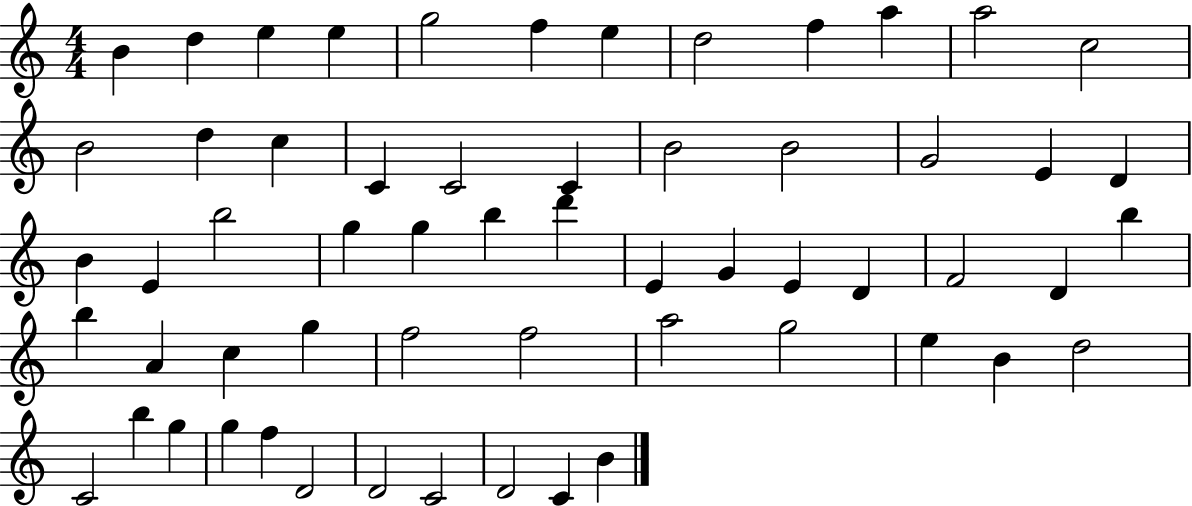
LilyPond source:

{
  \clef treble
  \numericTimeSignature
  \time 4/4
  \key c \major
  b'4 d''4 e''4 e''4 | g''2 f''4 e''4 | d''2 f''4 a''4 | a''2 c''2 | \break b'2 d''4 c''4 | c'4 c'2 c'4 | b'2 b'2 | g'2 e'4 d'4 | \break b'4 e'4 b''2 | g''4 g''4 b''4 d'''4 | e'4 g'4 e'4 d'4 | f'2 d'4 b''4 | \break b''4 a'4 c''4 g''4 | f''2 f''2 | a''2 g''2 | e''4 b'4 d''2 | \break c'2 b''4 g''4 | g''4 f''4 d'2 | d'2 c'2 | d'2 c'4 b'4 | \break \bar "|."
}